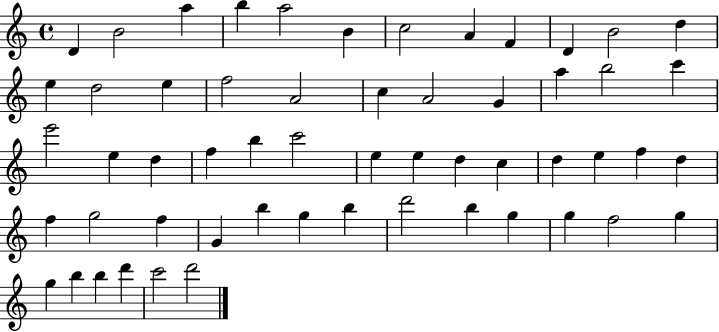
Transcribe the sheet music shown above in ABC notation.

X:1
T:
M:C
L:1/8
K:C
D2 B4 a2 | b2 a4 B2 | c4 A2 F2 | D2 B4 d2 |
e2 d4 e2 | f4 A4 | c2 A4 G2 | a2 b4 c'2 |
e'4 e2 d2 | f2 b2 c'4 | e2 e2 d2 c2 | d2 e2 f2 d2 |
f2 g4 f2 | G2 b2 g2 b2 | d'4 b2 g2 | g2 f4 g2 |
g2 b2 b2 d'2 | c'4 d'4 |]